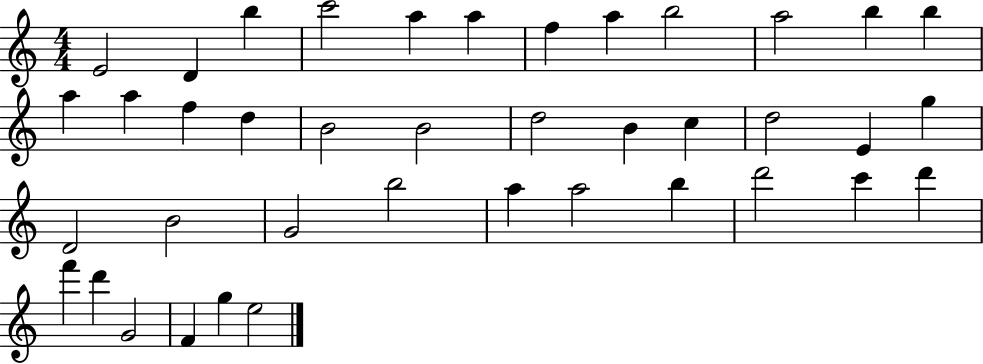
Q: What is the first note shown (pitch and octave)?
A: E4